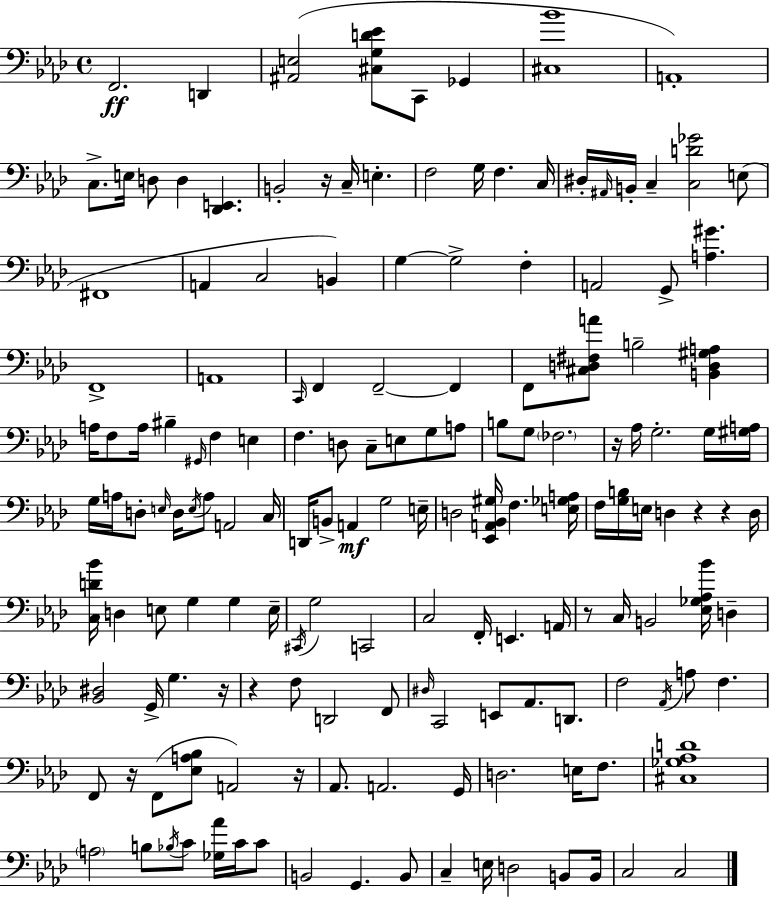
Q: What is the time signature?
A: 4/4